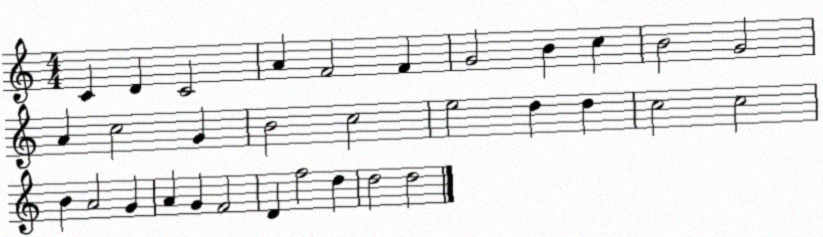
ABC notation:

X:1
T:
M:4/4
L:1/8
K:C
C2 D2 C4 | A2 F4 F2 | G4 B2 c2 | B4 G4 |
A2 c4 G2 | B4 c4 | e4 d2 d2 | c4 c4 |
B2 A4 G2 | A2 G2 F4 | D2 f4 d2 | d4 d4 |]